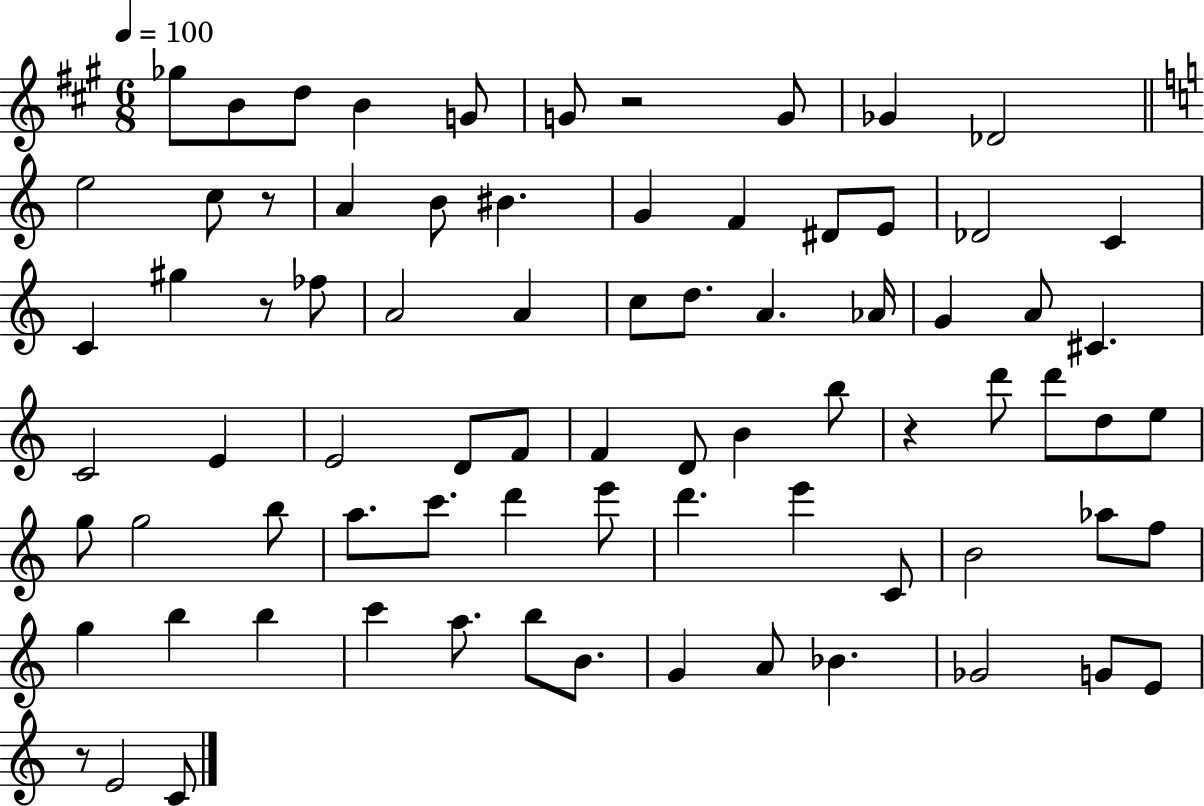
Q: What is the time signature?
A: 6/8